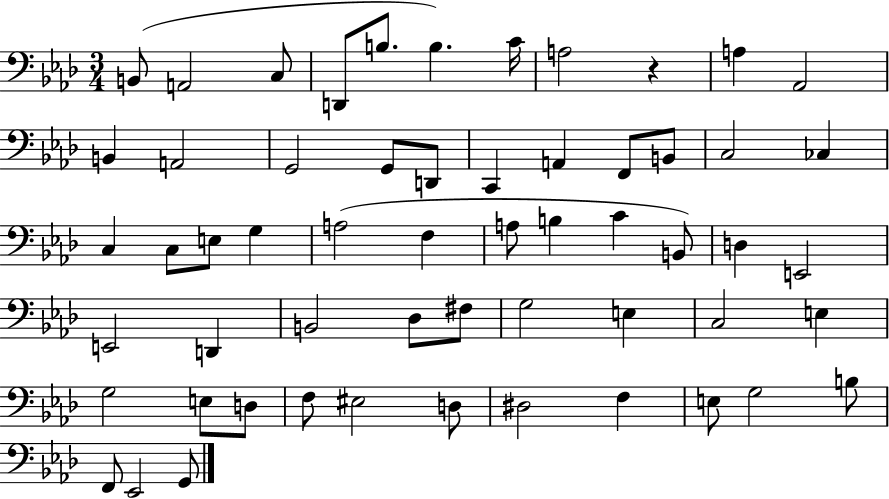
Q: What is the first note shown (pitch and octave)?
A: B2